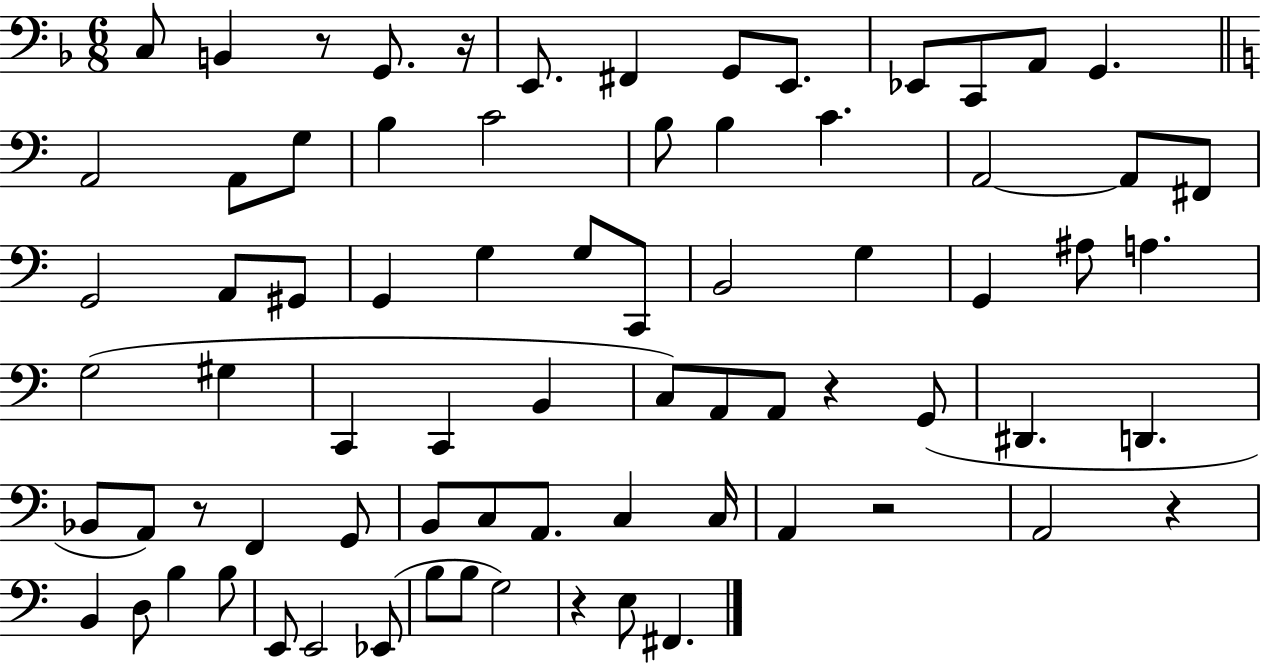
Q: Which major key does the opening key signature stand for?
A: F major